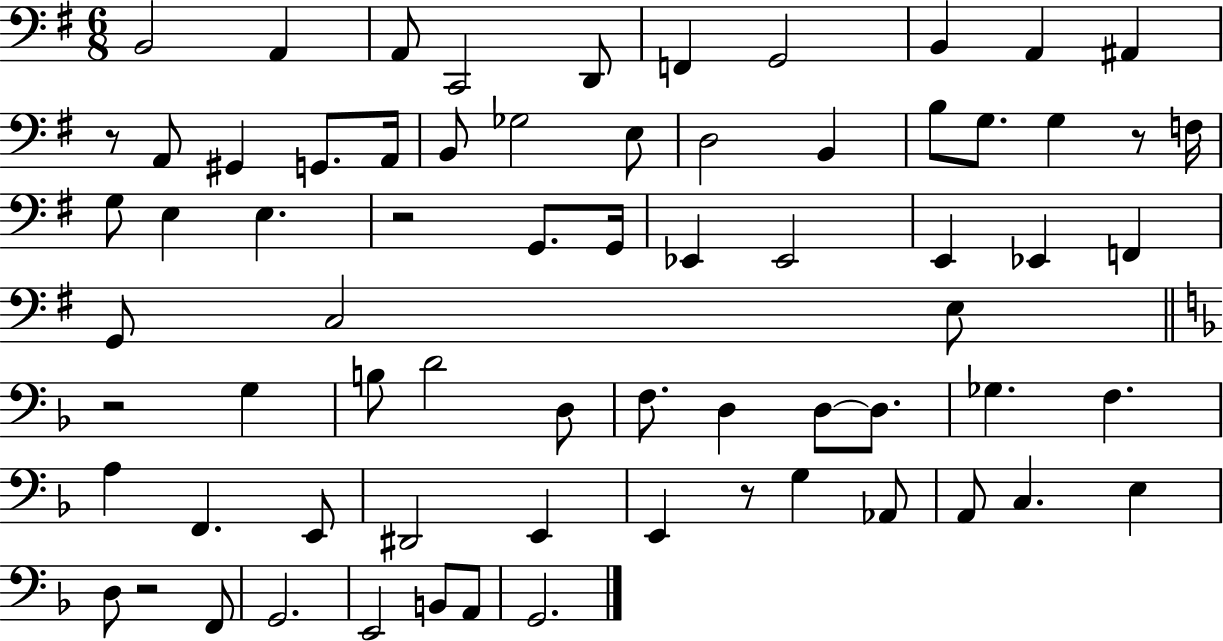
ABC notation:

X:1
T:
M:6/8
L:1/8
K:G clef=bass
B,,4 A,,2 | A,, C,,4 D,, | =F,,2 G,,4 | B,,2 A,,2 ^A,,2 |
z A,, ^G,,2 =G,,3/2 A,,/2 | B,, _G,4 E, | D,4 B,,2 | B, G,3/2 G,2 z =F,/2 |
G, E,2 E,3 | z4 G,,3/2 G,,/2 | _E,,2 _E,,4 | E,,2 _E,,2 =F,,2 |
G,, C,4 E, ||
K:Dm clef=bass
z4 G,2 | =B, D4 D, | F,3/2 D,2 D,- D,3/2 | _G,3 F,3 |
A,2 F,,3 E,, | ^D,,4 E,,2 | E,,2 z G,2 _A,, | A,, C,3 E,2 |
D, z4 F,, | G,,6 | E,,4 =B,, A,, | G,,6 |]